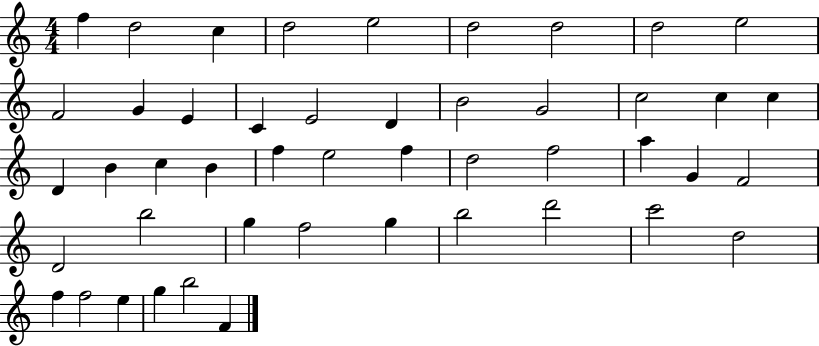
X:1
T:
M:4/4
L:1/8
K:C
f2 d4 c2 | d4 e4 | d4 d4 | d4 e4 |
F4 G2 E2 | C2 E4 D2 | B4 G4 | c4 c2 c2 |
D2 B2 c2 B2 | f2 e4 f2 | d4 f4 | a2 G2 F4 |
D4 b4 | g2 f4 g2 | b4 d'4 | c'4 d4 |
f2 f4 e2 | g2 b4 F2 |]